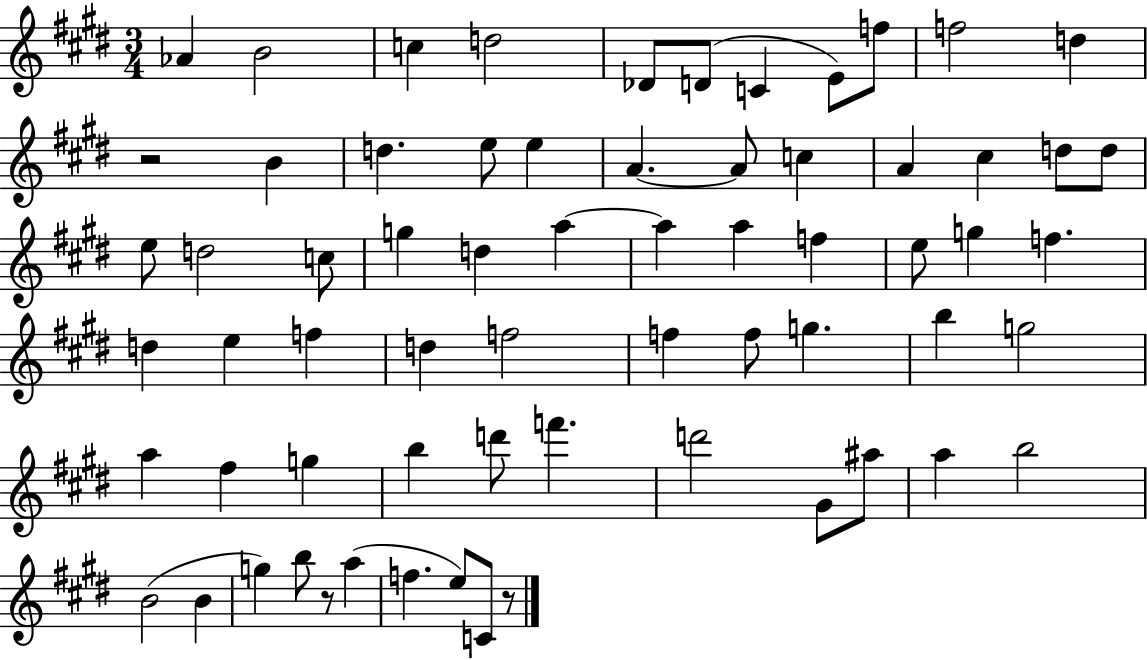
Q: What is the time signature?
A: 3/4